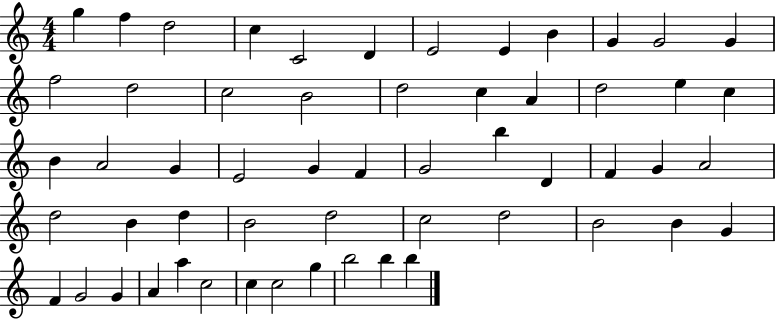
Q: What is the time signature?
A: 4/4